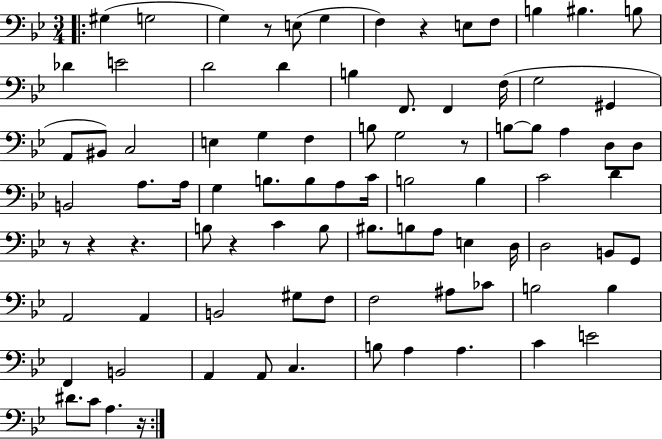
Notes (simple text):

G#3/q G3/h G3/q R/e E3/e G3/q F3/q R/q E3/e F3/e B3/q B#3/q. B3/e Db4/q E4/h D4/h D4/q B3/q F2/e. F2/q F3/s G3/h G#2/q A2/e B#2/e C3/h E3/q G3/q F3/q B3/e G3/h R/e B3/e B3/e A3/q D3/e D3/e B2/h A3/e. A3/s G3/q B3/e. B3/e A3/e C4/s B3/h B3/q C4/h D4/q R/e R/q R/q. B3/e R/q C4/q B3/e B#3/e. B3/e A3/e E3/q D3/s D3/h B2/e G2/e A2/h A2/q B2/h G#3/e F3/e F3/h A#3/e Cb4/e B3/h B3/q F2/q B2/h A2/q A2/e C3/q. B3/e A3/q A3/q. C4/q E4/h D#4/e. C4/e A3/q. R/s